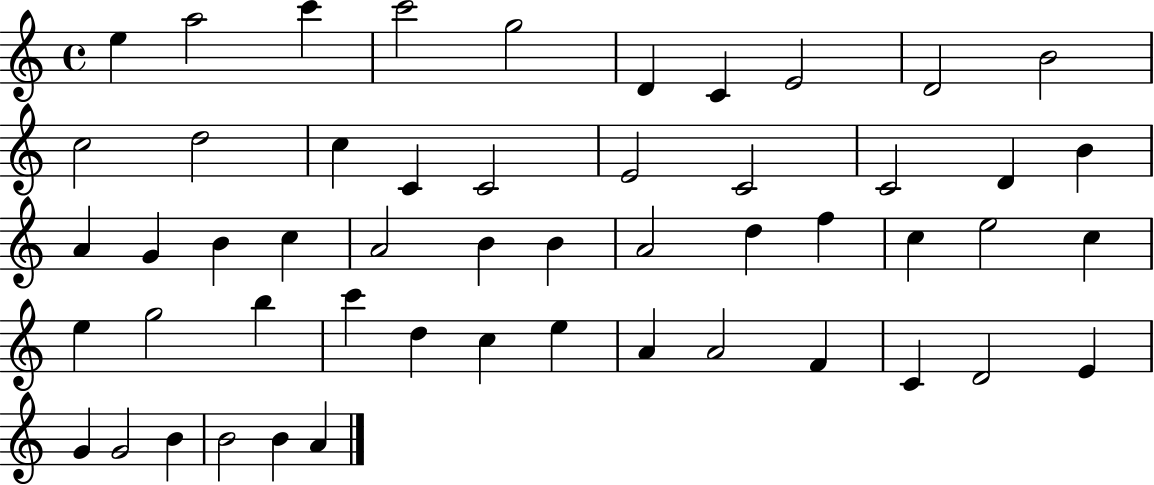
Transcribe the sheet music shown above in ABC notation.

X:1
T:
M:C
L:1/8
K:C
e2 a4 c'2 | c'4 g4 | D2 C2 E4 | D4 B4 |
c4 d4 | c2 C2 C4 | E4 C4 | C4 D2 B2 |
A2 G2 B2 c2 | A4 B2 B2 | A4 d2 f2 | c2 e4 c2 |
e2 g4 b2 | c'2 d2 c2 e2 | A2 A4 F2 | C2 D4 E2 |
G2 G4 B2 | B4 B2 A2 |]